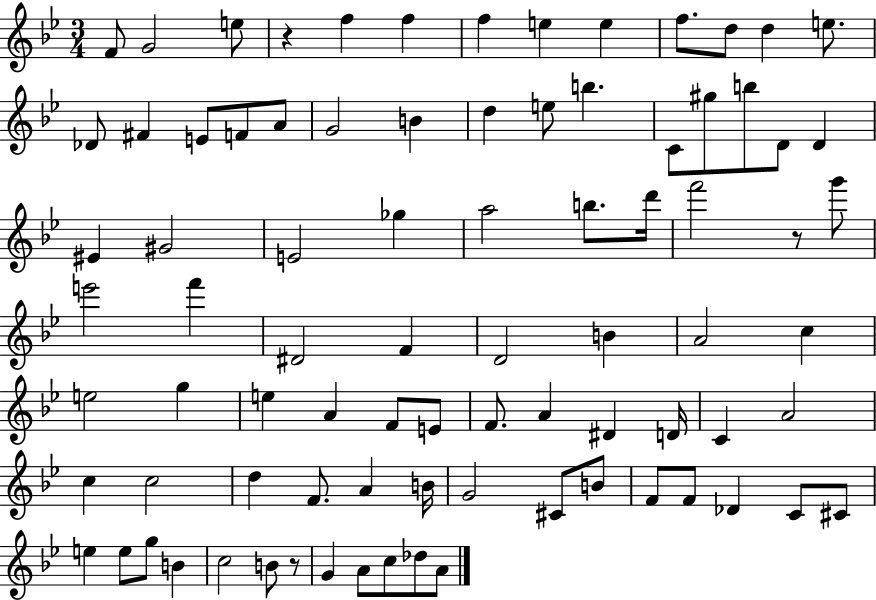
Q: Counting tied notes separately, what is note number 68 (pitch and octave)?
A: Db4